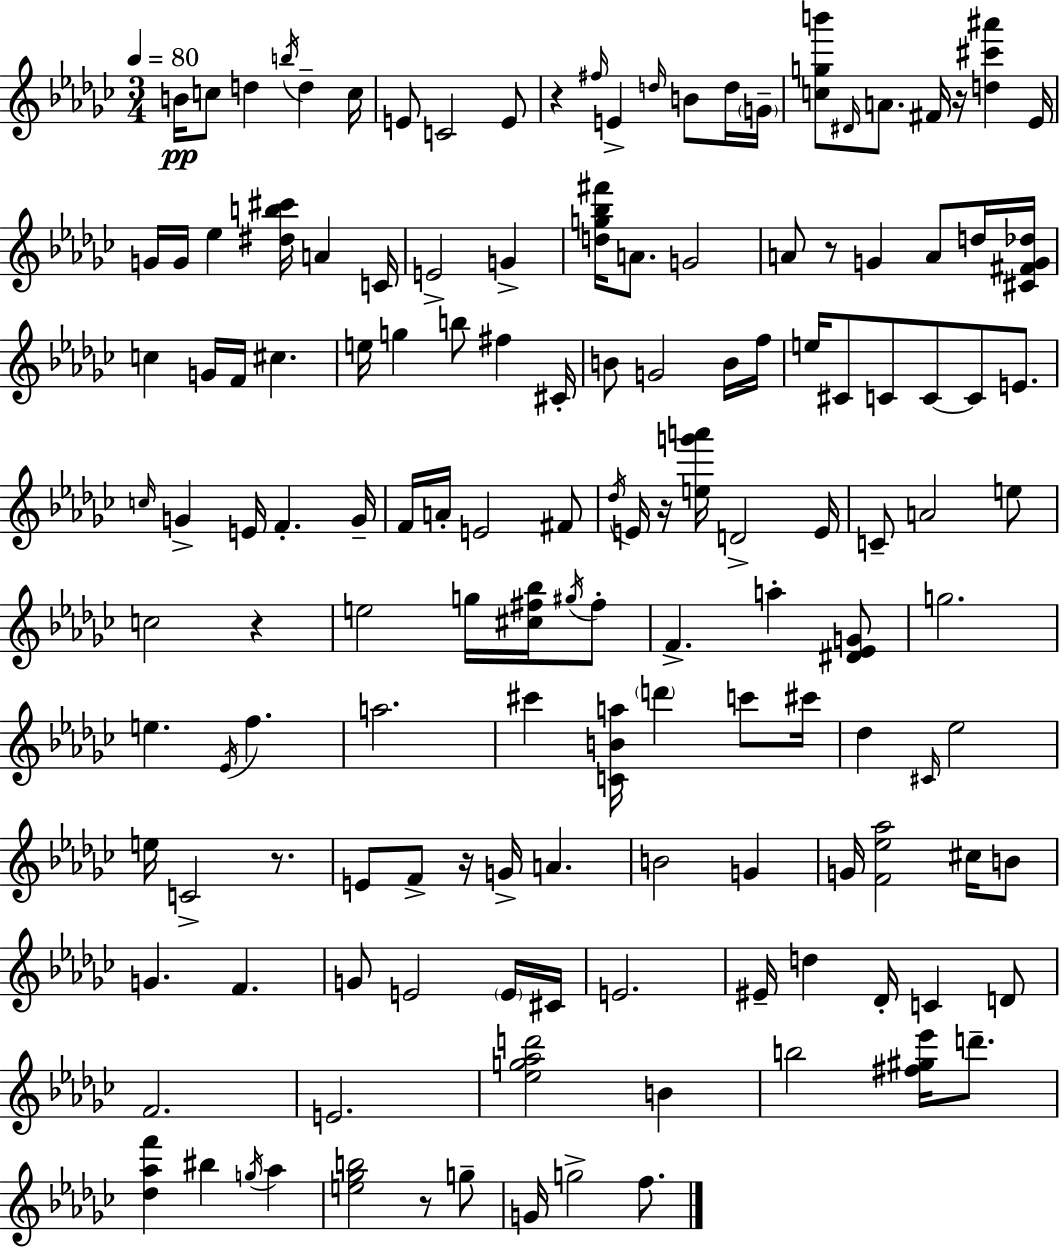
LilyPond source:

{
  \clef treble
  \numericTimeSignature
  \time 3/4
  \key ees \minor
  \tempo 4 = 80
  b'16\pp c''8 d''4 \acciaccatura { b''16 } d''4-- c''16 | e'8 c'2 e'8 | r4 \grace { fis''16 } e'4-> \grace { d''16 } b'8 d''16 \parenthesize g'16-- | <c'' g'' b'''>8 \grace { dis'16 } a'8. fis'16 r16 <d'' cis''' ais'''>4 ees'16 | \break g'16 g'16 ees''4 <dis'' b'' cis'''>16 a'4 c'16 | e'2-> g'4-> | <d'' g'' bes'' fis'''>16 a'8. g'2 | a'8 r8 g'4 a'8 d''16 <cis' fis' g' des''>16 | \break c''4 g'16 f'16 cis''4. | e''16 g''4 b''8 fis''4 cis'16-. | b'8 g'2 b'16 f''16 | e''16 cis'8 c'8 c'8~ c'8 e'8. | \break \grace { c''16 } g'4-> e'16 f'4.-. g'16-- | f'16 a'16-. e'2 fis'8 | \acciaccatura { des''16 } e'16 r16 <e'' g''' a'''>16 d'2-> e'16 | c'8-- a'2 e''8 | \break c''2 r4 | e''2 g''16 <cis'' fis'' bes''>16 \acciaccatura { gis''16 } fis''8-. | f'4.-> a''4-. <dis' ees' g'>8 | g''2. | \break e''4. \acciaccatura { ees'16 } f''4. | a''2. | cis'''4 <c' b' a''>16 \parenthesize d'''4 c'''8 cis'''16 | des''4 \grace { cis'16 } ees''2 | \break e''16 c'2-> r8. | e'8 f'8-> r16 g'16-> a'4. | b'2 g'4 | g'16 <f' ees'' aes''>2 cis''16 b'8 | \break g'4. f'4. | g'8 e'2 \parenthesize e'16 cis'16 | e'2. | eis'16-- d''4 des'16-. c'4 d'8 | \break f'2. | e'2. | <ees'' g'' aes'' d'''>2 b'4 | b''2 <fis'' gis'' ees'''>16 d'''8.-- | \break <des'' aes'' f'''>4 bis''4 \acciaccatura { g''16 } aes''4 | <e'' ges'' b''>2 r8 g''8-- | g'16 g''2-> f''8. | \bar "|."
}